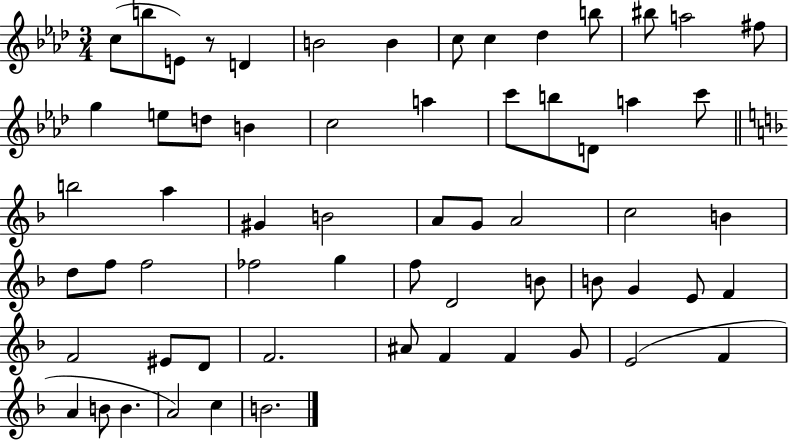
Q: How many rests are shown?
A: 1